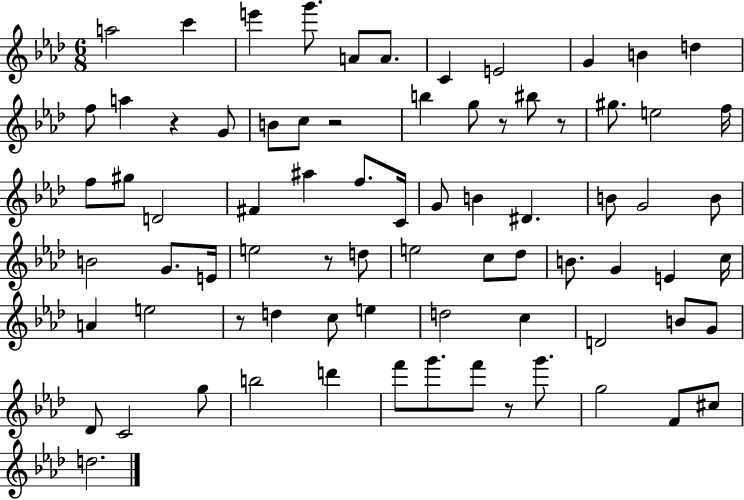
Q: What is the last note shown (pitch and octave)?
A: D5